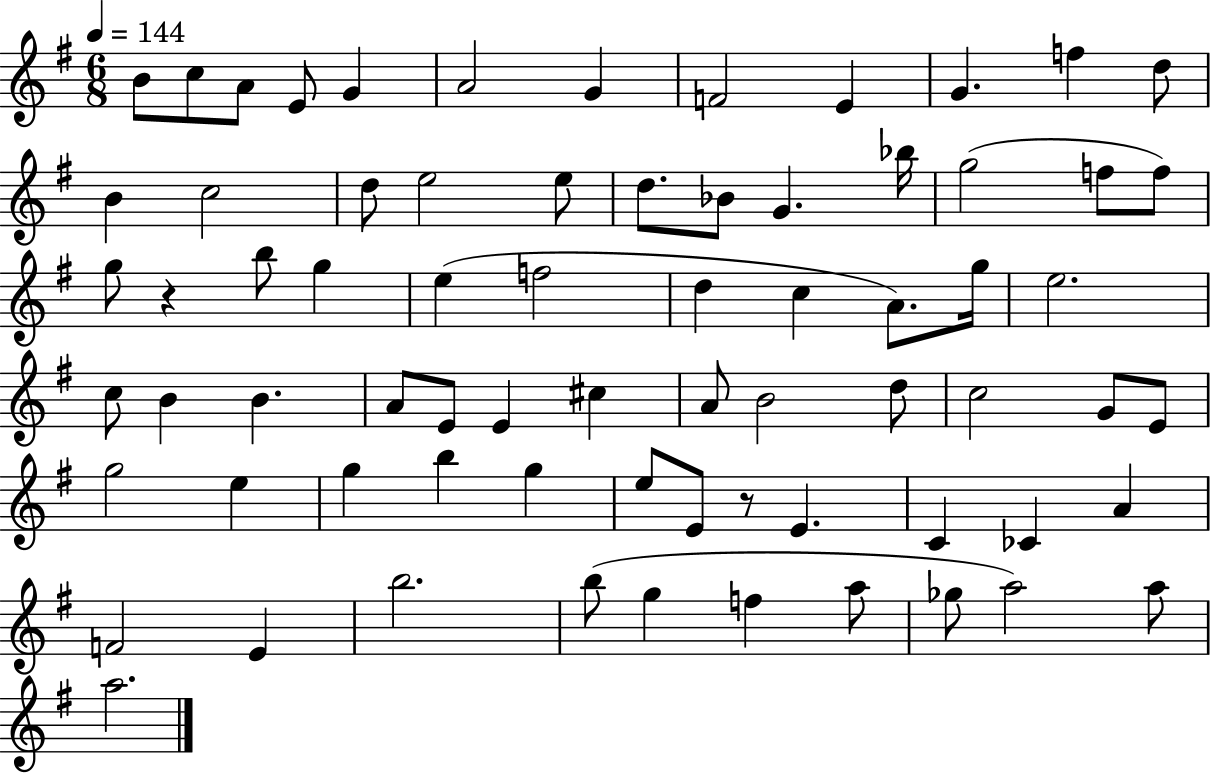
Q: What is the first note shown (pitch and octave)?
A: B4